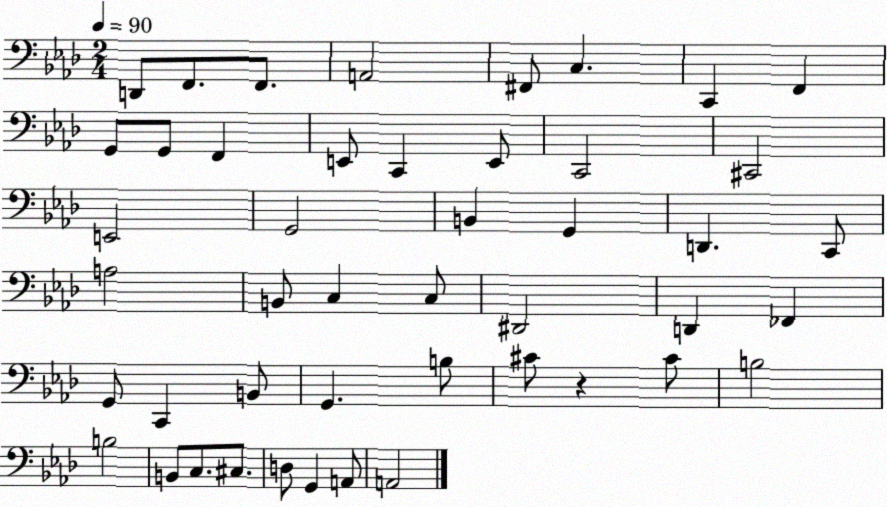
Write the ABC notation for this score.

X:1
T:
M:2/4
L:1/8
Q:1/4=90
K:Ab clef=bass
=D,, F,,3/2 F,,3/2 | =A,,4 | ^F,, C,3 | C,,2 F,,2 |
G,, G,, F,,2 | =E,, C,,2 =E,, | C,,4 | ^C,,4 |
=E,,4 | G,,4 | =B,,2 G,,2 | =D,,3 C,, |
=A,4 | =B,, C,2 C, | ^D,,4 | =D,,2 _F,,2 |
G,, C,,2 =B,, | G,,3 =B, | ^C z2 ^C | =B,4 |
=B,4 | =B,, C,3/2 ^C,3/2 | =D, G,,2 =A,, | =A,,4 |]